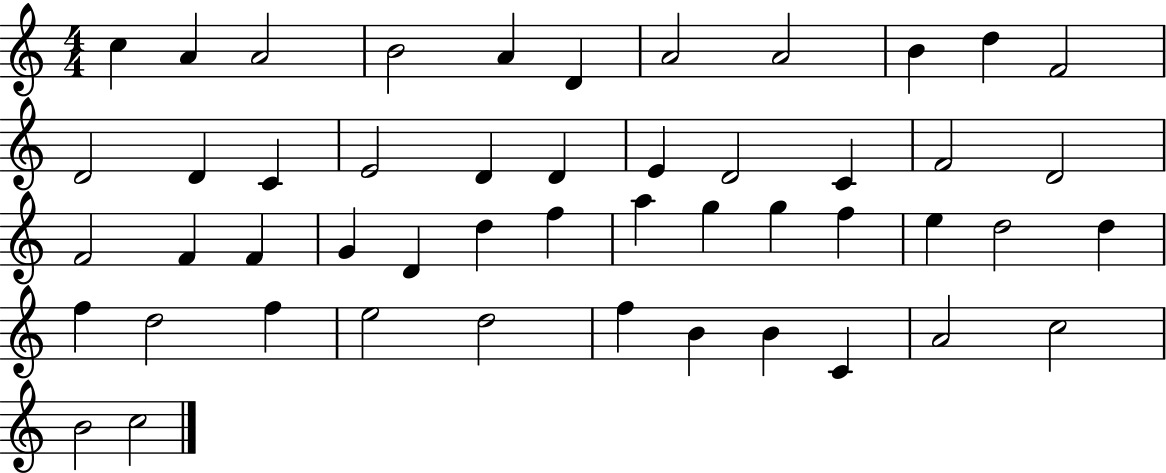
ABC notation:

X:1
T:
M:4/4
L:1/8
K:C
c2 A2 A4 | B4 A2 D2 | A4 A4 | B2 d2 F4 |
D4 D2 C2 | E4 D2 D2 | E2 D4 C2 | F4 D4 |
F4 F2 F2 | G2 D2 d2 f2 | a2 g2 g2 f2 | e2 d4 d2 |
f2 d4 f2 | e4 d4 | f2 B2 B2 C2 | A4 c4 |
B4 c4 |]